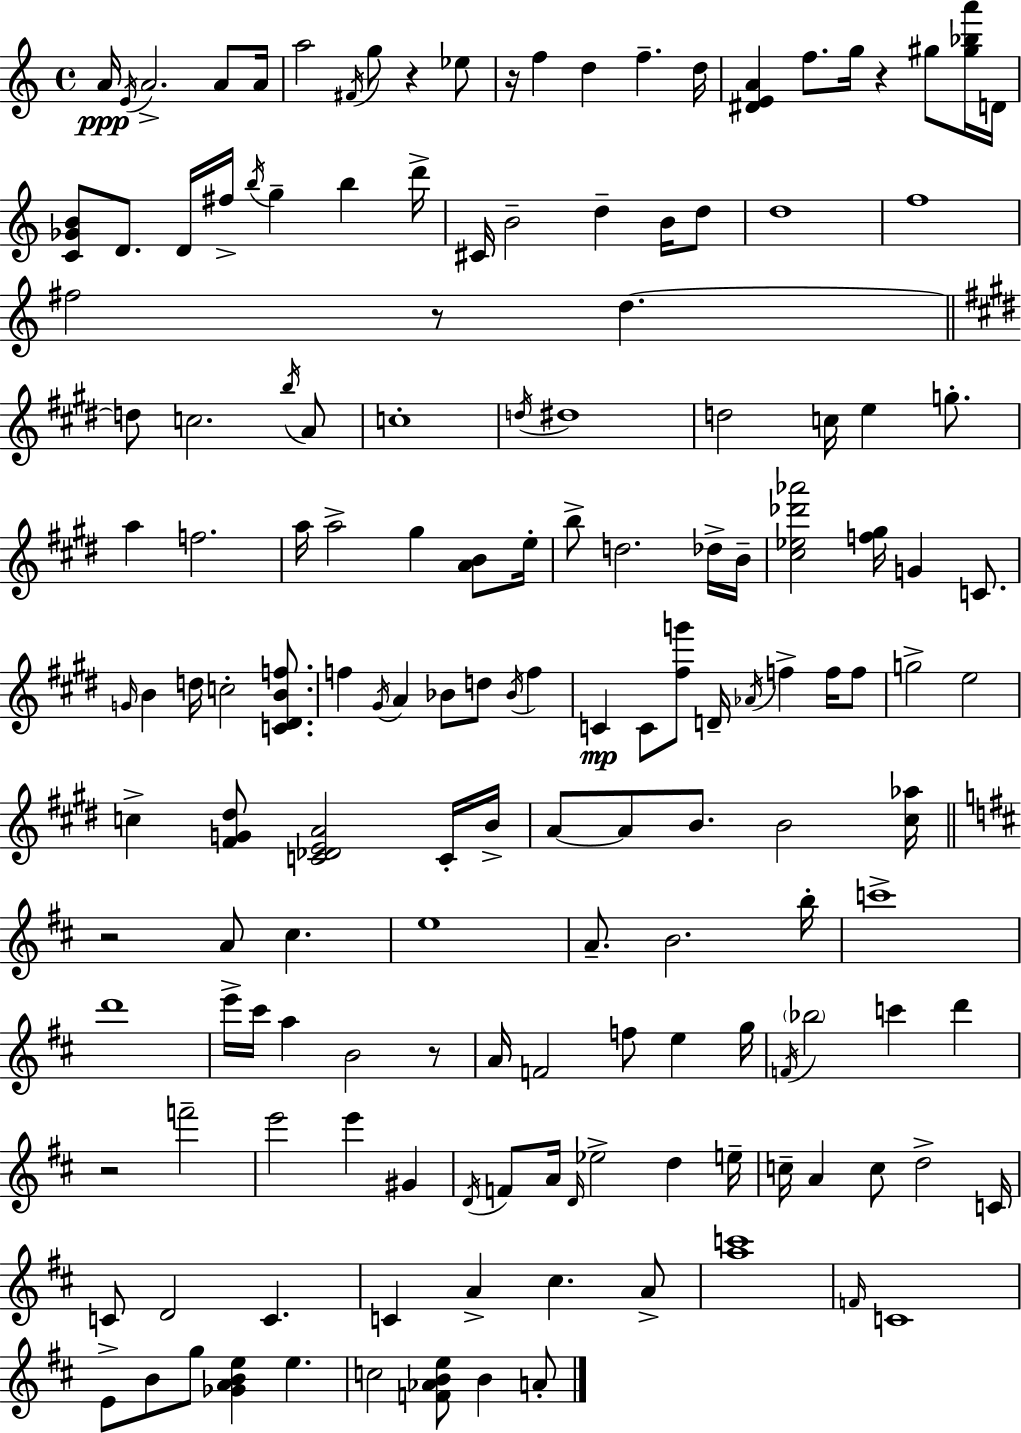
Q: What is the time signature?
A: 4/4